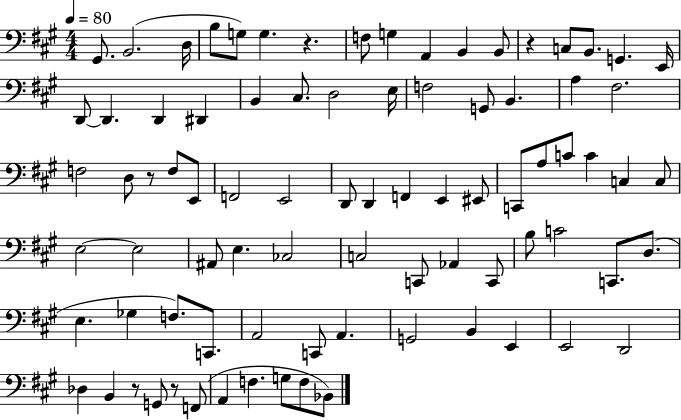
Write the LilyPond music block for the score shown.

{
  \clef bass
  \numericTimeSignature
  \time 4/4
  \key a \major
  \tempo 4 = 80
  gis,8. b,2.( d16 | b8 g8) g4. r4. | f8 g4 a,4 b,4 b,8 | r4 c8 b,8. g,4. e,16 | \break d,8~ d,4. d,4 dis,4 | b,4 cis8. d2 e16 | f2 g,8 b,4. | a4 fis2. | \break f2 d8 r8 f8 e,8 | f,2 e,2 | d,8 d,4 f,4 e,4 eis,8 | c,8 a8 c'8 c'4 c4 c8 | \break e2~ e2 | ais,8 e4. ces2 | c2 c,8 aes,4 c,8 | b8 c'2 c,8. d8.( | \break e4. ges4 f8.) c,8. | a,2 c,8 a,4. | g,2 b,4 e,4 | e,2 d,2 | \break des4 b,4 r8 g,8 r8 f,8( | a,4 f4. g8 f8 bes,8) | \bar "|."
}